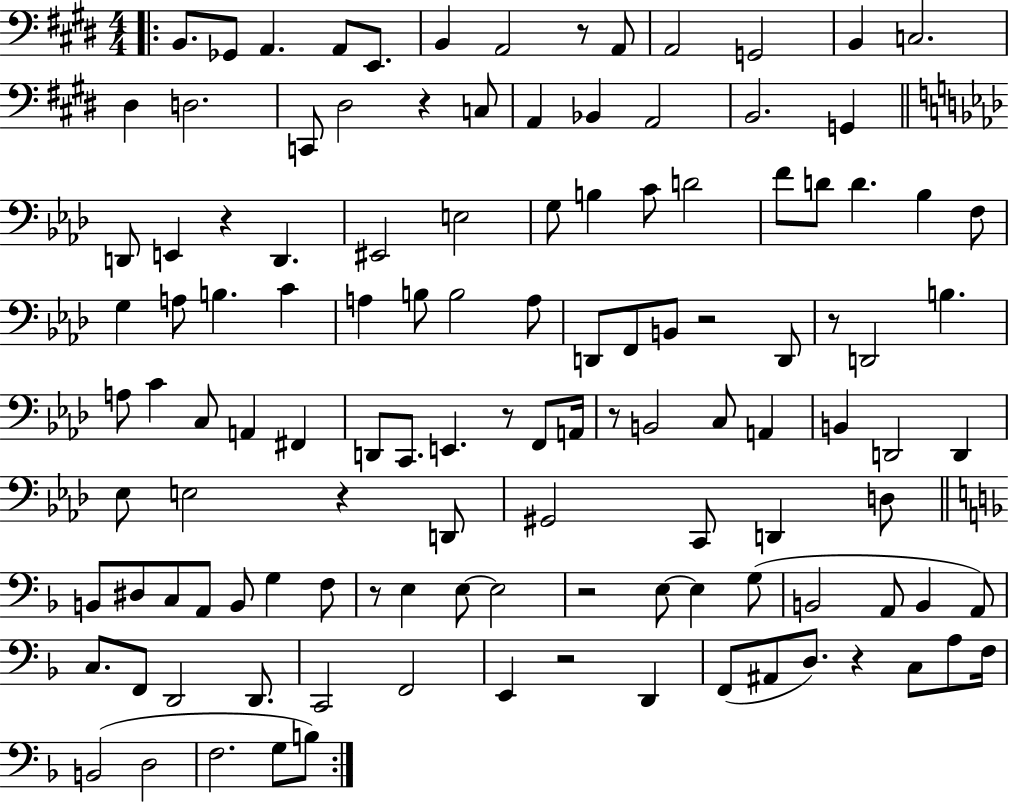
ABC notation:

X:1
T:
M:4/4
L:1/8
K:E clef=bass
|: B,,3/2 _G,, A,,3 A,, E,,3/2 | B,,2 A,,4 z A,, | A,,4 =G,,4 | B,,2 =C,6 |
D,2 =D,6 | =C,, D,4 z2 =C, | A,,2 _B,,2 A,,4 | B,,6 =G,,2 ||
K:Fm clef=bass
=D,, =E,,2 z2 =D,,3 | ^E,,4 =E,4 | G, =B,2 C =D4 | F =D =D3 B,2 F, |
G,2 =A, =B,3 C2 | =A,2 =B, =B,4 =A, | =D,, F,, =B,, z4 =D,, | z =D,,4 =B,3 |
=A, C2 C, =A,,2 ^F,,2 | =D,, C,,3/2 =E,,3 z F,, =A,,/2 | z =B,,4 C, =A,,2 | =B,,2 =D,,4 =D,,2 |
E, =E,4 z2 =D,, | ^G,,4 C,, =D,,2 =D, ||
K:F clef=bass
=B,, ^D, C, A,, =B,, G,2 F, | z E,2 E,- E,4 | z4 E,- E,2 (G, | =B,,4 A,, =B,,2 A,,) |
C,3/2 F,, D,,4 D,,3/2 | C,,4 F,,4 | E,,2 z4 D,,2 | (F,, ^A,, D,3/2) z2 C, =A, F,/2 |
(=B,,4 D,4 | F,6 G, =B,) :|